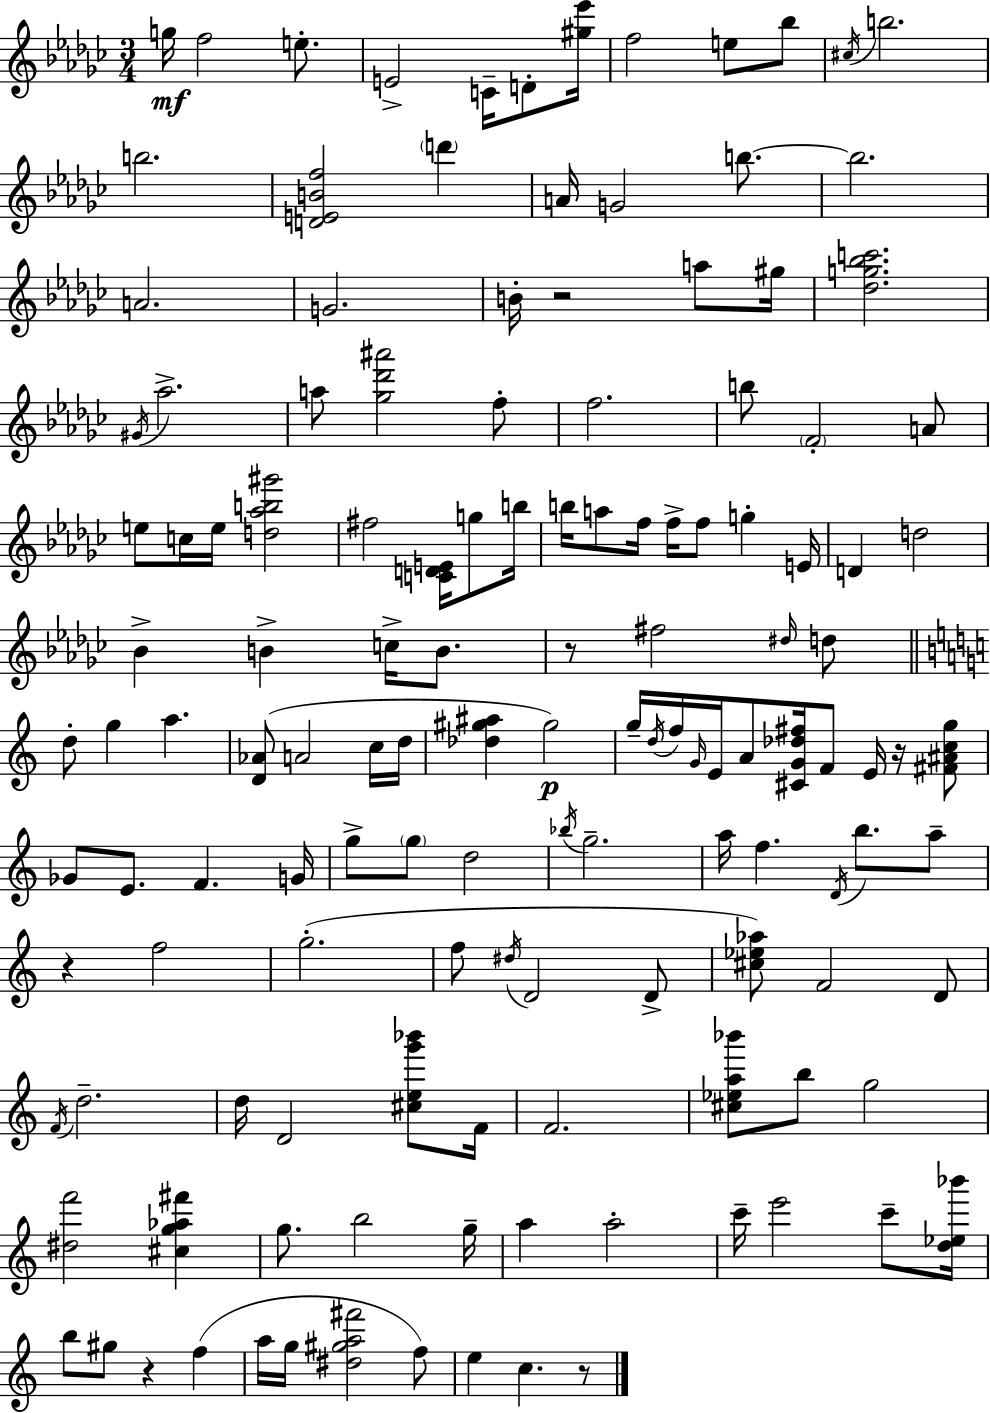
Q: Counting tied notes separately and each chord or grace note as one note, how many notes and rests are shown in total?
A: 136